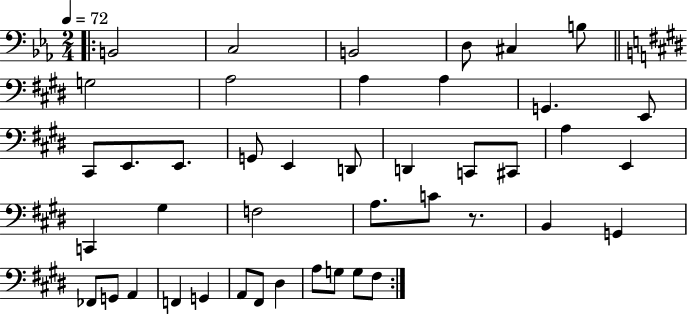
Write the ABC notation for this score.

X:1
T:
M:2/4
L:1/8
Q:1/4=72
K:Eb clef=bass
|: =B,,4 | C,4 | =B,,4 | D, ^C,2 =B, ||
K:E clef=bass
=G,4 | A,4 | A,2 A,2 | =G,,3 E,, |
C,, E,,3/2 E,,3/2 | =G,, E,,2 =D,, | =D,,2 =C,, ^C,, | A,2 E,,2 |
=C,,2 G,2 | =F,4 | A,3/2 =C z3/2 | B,,2 =G,,2 |
_F,, =G,, A,,2 | =F,,2 =G,,2 | A,, F,, D,2 | A, =G, =G, F, :|